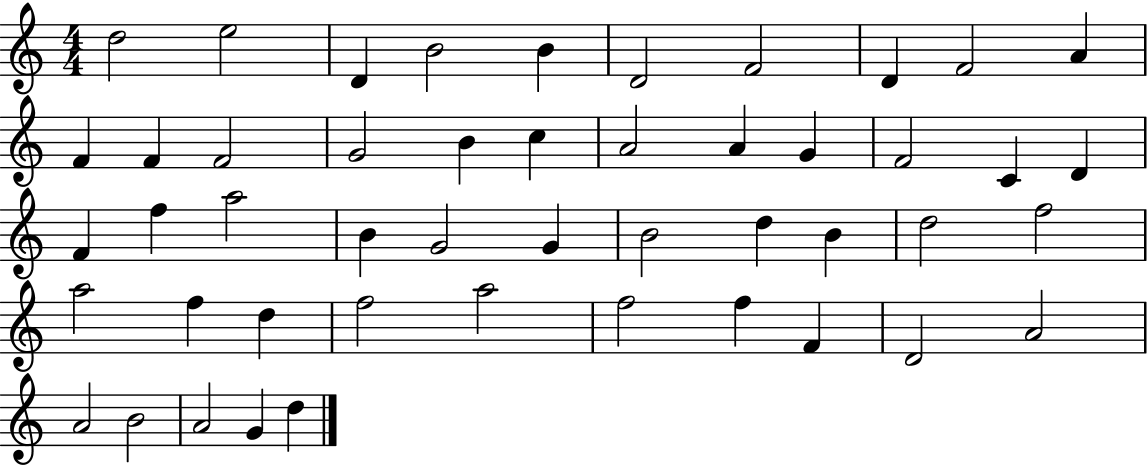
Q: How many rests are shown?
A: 0